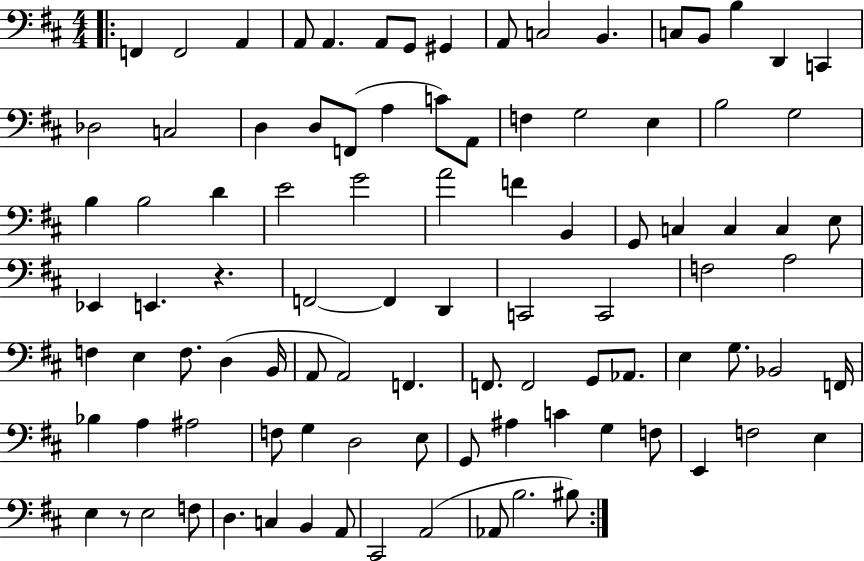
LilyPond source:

{
  \clef bass
  \numericTimeSignature
  \time 4/4
  \key d \major
  \repeat volta 2 { \bar ".|:" f,4 f,2 a,4 | a,8 a,4. a,8 g,8 gis,4 | a,8 c2 b,4. | c8 b,8 b4 d,4 c,4 | \break des2 c2 | d4 d8 f,8( a4 c'8) a,8 | f4 g2 e4 | b2 g2 | \break b4 b2 d'4 | e'2 g'2 | a'2 f'4 b,4 | g,8 c4 c4 c4 e8 | \break ees,4 e,4. r4. | f,2~ f,4 d,4 | c,2 c,2 | f2 a2 | \break f4 e4 f8. d4( b,16 | a,8 a,2) f,4. | f,8. f,2 g,8 aes,8. | e4 g8. bes,2 f,16 | \break bes4 a4 ais2 | f8 g4 d2 e8 | g,8 ais4 c'4 g4 f8 | e,4 f2 e4 | \break e4 r8 e2 f8 | d4. c4 b,4 a,8 | cis,2 a,2( | aes,8 b2. bis8) | \break }
}